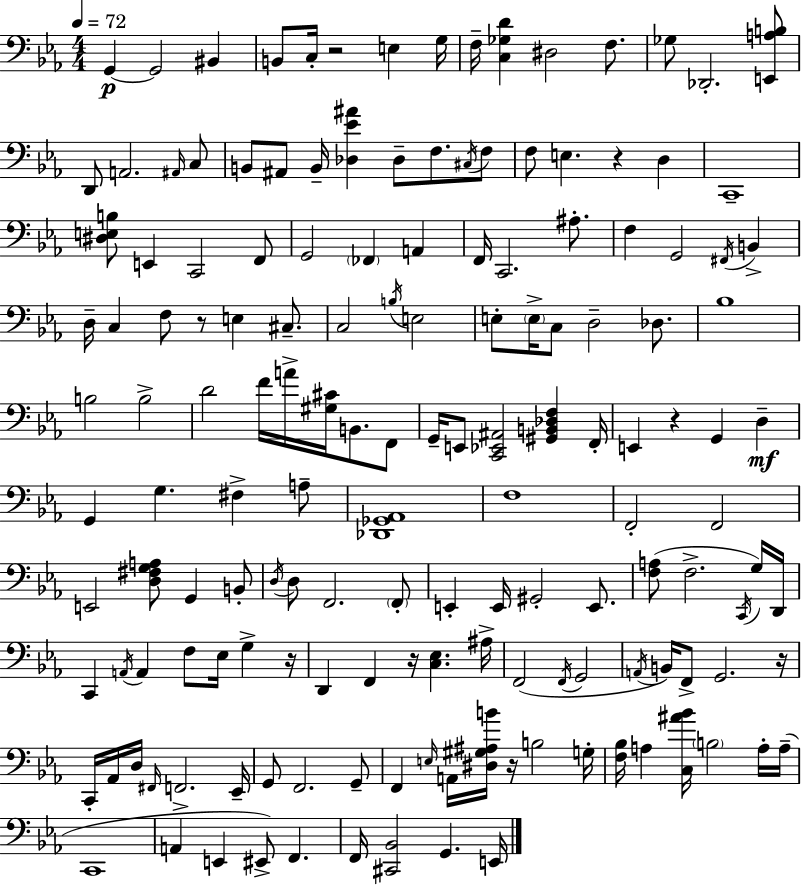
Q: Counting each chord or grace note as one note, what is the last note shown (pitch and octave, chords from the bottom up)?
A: E2